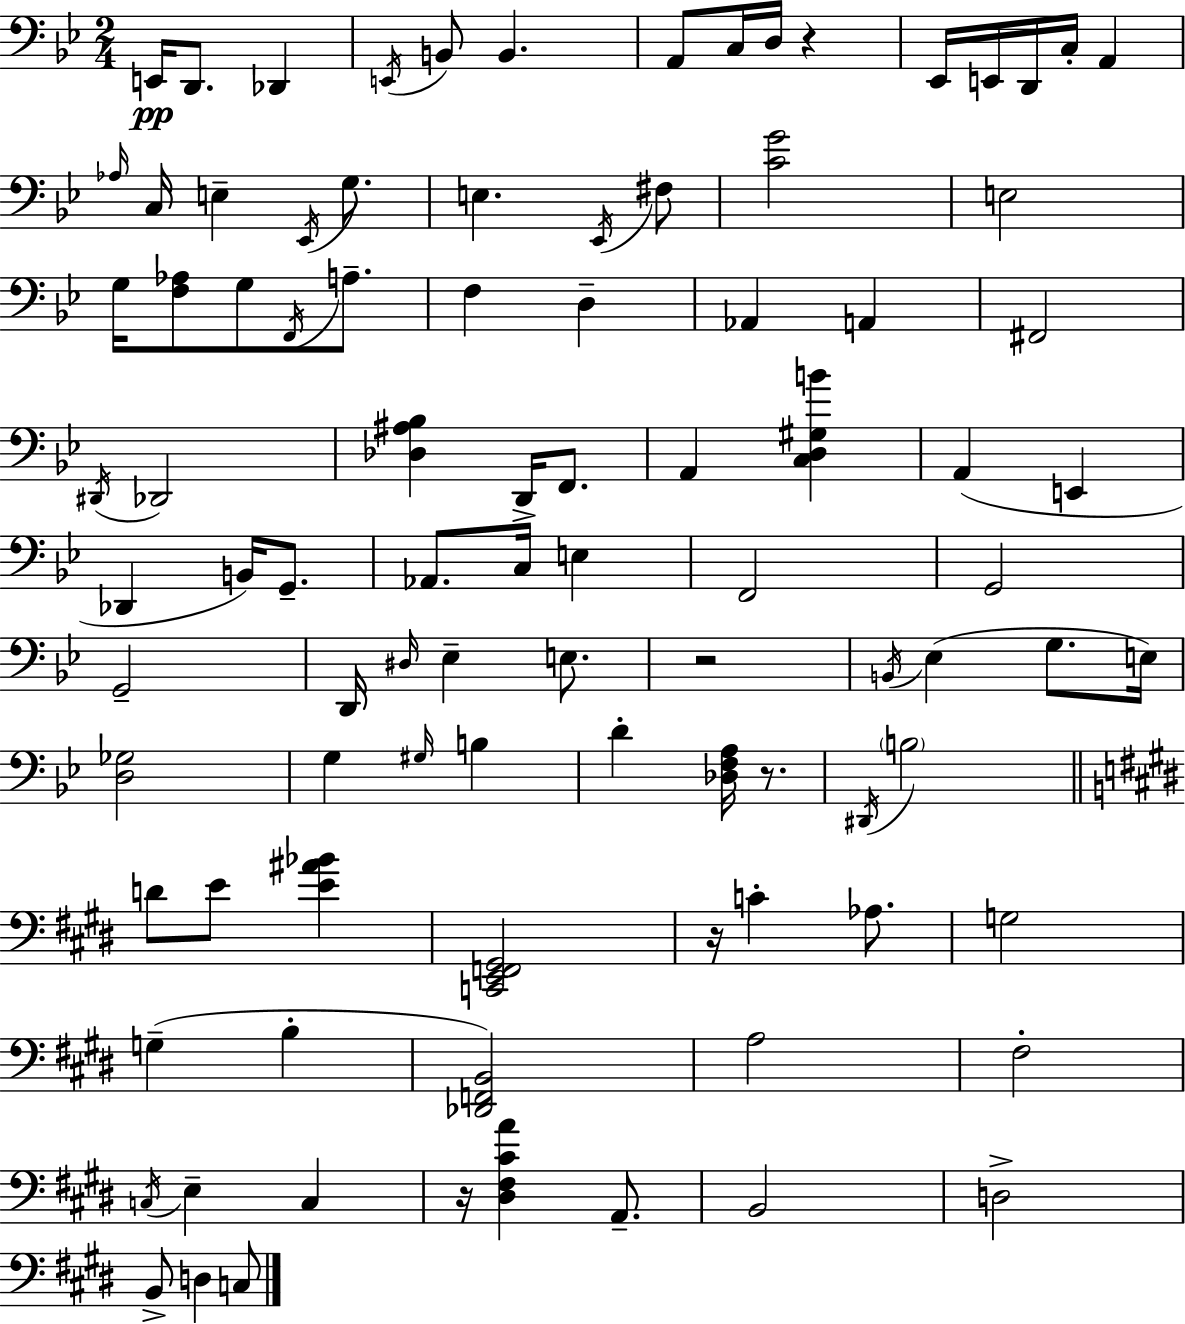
{
  \clef bass
  \numericTimeSignature
  \time 2/4
  \key g \minor
  e,16\pp d,8. des,4 | \acciaccatura { e,16 } b,8 b,4. | a,8 c16 d16 r4 | ees,16 e,16 d,16 c16-. a,4 | \break \grace { aes16 } c16 e4-- \acciaccatura { ees,16 } g8. | e4. \acciaccatura { ees,16 } fis8 | <c' g'>2 | e2 | \break g16 <f aes>8 g8 \acciaccatura { f,16 } a8.-- | f4 d4-- | aes,4 a,4 | fis,2 | \break \acciaccatura { dis,16 } des,2 | <des ais bes>4 d,16-> f,8. | a,4 <c d gis b'>4 | a,4( e,4 | \break des,4 b,16) g,8.-- | aes,8. c16 e4 | f,2 | g,2 | \break g,2-- | d,16 \grace { dis16 } ees4-- e8. | r2 | \acciaccatura { b,16 } ees4( g8. e16) | \break <d ges>2 | g4 \grace { gis16 } b4 | d'4-. <des f a>16 r8. | \acciaccatura { dis,16 } \parenthesize b2 | \break \bar "||" \break \key e \major d'8 e'8 <e' ais' bes'>4 | <c, e, f, gis,>2 | r16 c'4-. aes8. | g2 | \break g4--( b4-. | <des, f, b,>2) | a2 | fis2-. | \break \acciaccatura { c16 } e4-- c4 | r16 <dis fis cis' a'>4 a,8.-- | b,2 | d2-> | \break b,8-> d4 c8 | \bar "|."
}